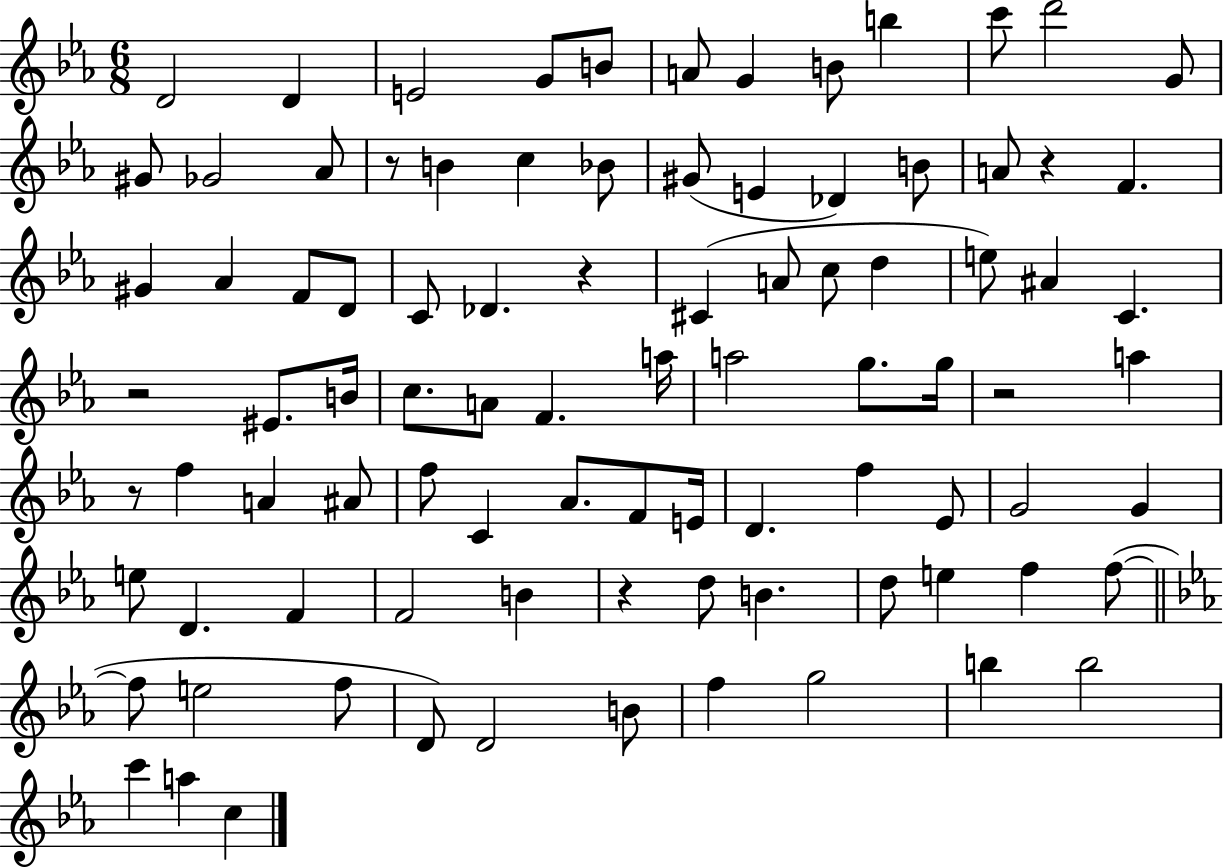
{
  \clef treble
  \numericTimeSignature
  \time 6/8
  \key ees \major
  d'2 d'4 | e'2 g'8 b'8 | a'8 g'4 b'8 b''4 | c'''8 d'''2 g'8 | \break gis'8 ges'2 aes'8 | r8 b'4 c''4 bes'8 | gis'8( e'4 des'4) b'8 | a'8 r4 f'4. | \break gis'4 aes'4 f'8 d'8 | c'8 des'4. r4 | cis'4( a'8 c''8 d''4 | e''8) ais'4 c'4. | \break r2 eis'8. b'16 | c''8. a'8 f'4. a''16 | a''2 g''8. g''16 | r2 a''4 | \break r8 f''4 a'4 ais'8 | f''8 c'4 aes'8. f'8 e'16 | d'4. f''4 ees'8 | g'2 g'4 | \break e''8 d'4. f'4 | f'2 b'4 | r4 d''8 b'4. | d''8 e''4 f''4 f''8~( | \break \bar "||" \break \key ees \major f''8 e''2 f''8 | d'8) d'2 b'8 | f''4 g''2 | b''4 b''2 | \break c'''4 a''4 c''4 | \bar "|."
}